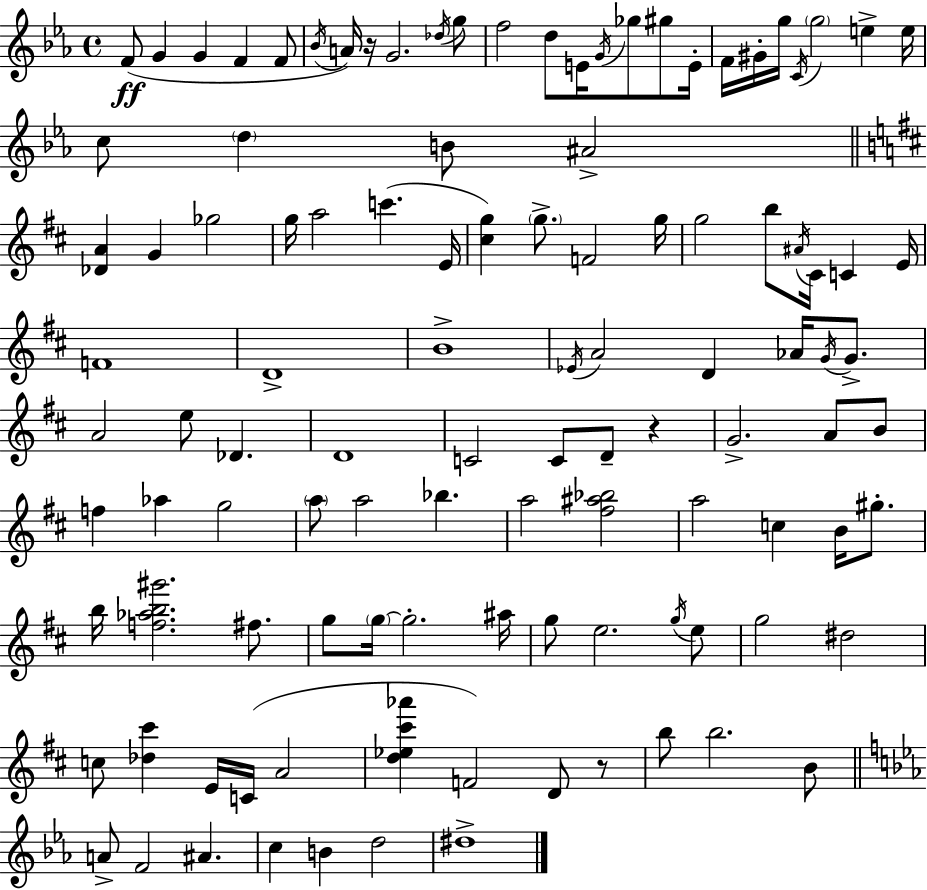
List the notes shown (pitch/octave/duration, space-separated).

F4/e G4/q G4/q F4/q F4/e {Bb4/s} A4/s R/s G4/h. {Db5/s} G5/e F5/h D5/e E4/s {G4/s} Gb5/e G#5/e E4/s F4/s G#4/s G5/s {C4/s} G5/h E5/q E5/s C5/e D5/q B4/e A#4/h [Db4,A4]/q G4/q Gb5/h G5/s A5/h C6/q. E4/s [C#5,G5]/q G5/e. F4/h G5/s G5/h B5/e {A#4/s} C#4/s C4/q E4/s F4/w D4/w B4/w {Eb4/s} A4/h D4/q Ab4/s {G4/s} G4/e. A4/h E5/e Db4/q. D4/w C4/h C4/e D4/e R/q G4/h. A4/e B4/e F5/q Ab5/q G5/h A5/e A5/h Bb5/q. A5/h [F#5,A#5,Bb5]/h A5/h C5/q B4/s G#5/e. B5/s [F5,Ab5,B5,G#6]/h. F#5/e. G5/e G5/s G5/h. A#5/s G5/e E5/h. {G5/s} E5/e G5/h D#5/h C5/e [Db5,C#6]/q E4/s C4/s A4/h [D5,Eb5,C#6,Ab6]/q F4/h D4/e R/e B5/e B5/h. B4/e A4/e F4/h A#4/q. C5/q B4/q D5/h D#5/w